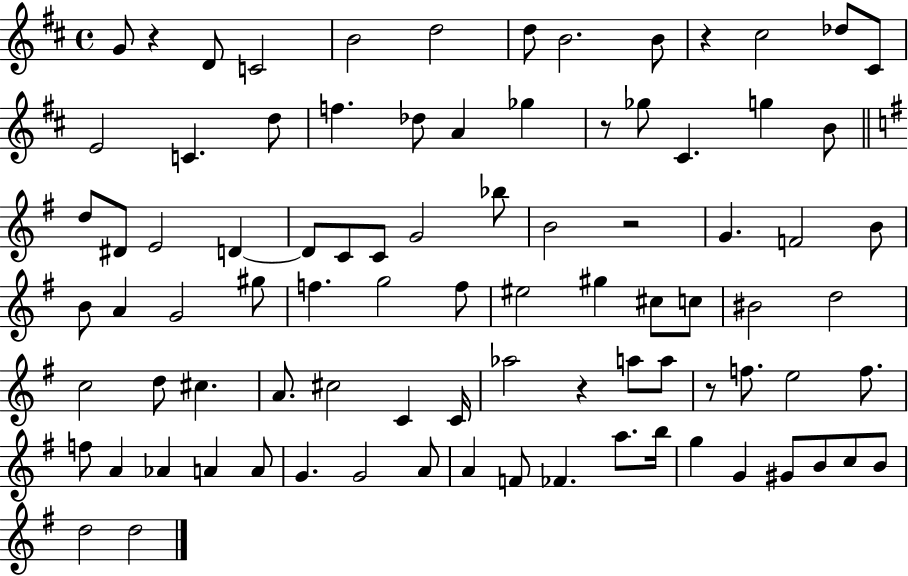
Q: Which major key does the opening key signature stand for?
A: D major